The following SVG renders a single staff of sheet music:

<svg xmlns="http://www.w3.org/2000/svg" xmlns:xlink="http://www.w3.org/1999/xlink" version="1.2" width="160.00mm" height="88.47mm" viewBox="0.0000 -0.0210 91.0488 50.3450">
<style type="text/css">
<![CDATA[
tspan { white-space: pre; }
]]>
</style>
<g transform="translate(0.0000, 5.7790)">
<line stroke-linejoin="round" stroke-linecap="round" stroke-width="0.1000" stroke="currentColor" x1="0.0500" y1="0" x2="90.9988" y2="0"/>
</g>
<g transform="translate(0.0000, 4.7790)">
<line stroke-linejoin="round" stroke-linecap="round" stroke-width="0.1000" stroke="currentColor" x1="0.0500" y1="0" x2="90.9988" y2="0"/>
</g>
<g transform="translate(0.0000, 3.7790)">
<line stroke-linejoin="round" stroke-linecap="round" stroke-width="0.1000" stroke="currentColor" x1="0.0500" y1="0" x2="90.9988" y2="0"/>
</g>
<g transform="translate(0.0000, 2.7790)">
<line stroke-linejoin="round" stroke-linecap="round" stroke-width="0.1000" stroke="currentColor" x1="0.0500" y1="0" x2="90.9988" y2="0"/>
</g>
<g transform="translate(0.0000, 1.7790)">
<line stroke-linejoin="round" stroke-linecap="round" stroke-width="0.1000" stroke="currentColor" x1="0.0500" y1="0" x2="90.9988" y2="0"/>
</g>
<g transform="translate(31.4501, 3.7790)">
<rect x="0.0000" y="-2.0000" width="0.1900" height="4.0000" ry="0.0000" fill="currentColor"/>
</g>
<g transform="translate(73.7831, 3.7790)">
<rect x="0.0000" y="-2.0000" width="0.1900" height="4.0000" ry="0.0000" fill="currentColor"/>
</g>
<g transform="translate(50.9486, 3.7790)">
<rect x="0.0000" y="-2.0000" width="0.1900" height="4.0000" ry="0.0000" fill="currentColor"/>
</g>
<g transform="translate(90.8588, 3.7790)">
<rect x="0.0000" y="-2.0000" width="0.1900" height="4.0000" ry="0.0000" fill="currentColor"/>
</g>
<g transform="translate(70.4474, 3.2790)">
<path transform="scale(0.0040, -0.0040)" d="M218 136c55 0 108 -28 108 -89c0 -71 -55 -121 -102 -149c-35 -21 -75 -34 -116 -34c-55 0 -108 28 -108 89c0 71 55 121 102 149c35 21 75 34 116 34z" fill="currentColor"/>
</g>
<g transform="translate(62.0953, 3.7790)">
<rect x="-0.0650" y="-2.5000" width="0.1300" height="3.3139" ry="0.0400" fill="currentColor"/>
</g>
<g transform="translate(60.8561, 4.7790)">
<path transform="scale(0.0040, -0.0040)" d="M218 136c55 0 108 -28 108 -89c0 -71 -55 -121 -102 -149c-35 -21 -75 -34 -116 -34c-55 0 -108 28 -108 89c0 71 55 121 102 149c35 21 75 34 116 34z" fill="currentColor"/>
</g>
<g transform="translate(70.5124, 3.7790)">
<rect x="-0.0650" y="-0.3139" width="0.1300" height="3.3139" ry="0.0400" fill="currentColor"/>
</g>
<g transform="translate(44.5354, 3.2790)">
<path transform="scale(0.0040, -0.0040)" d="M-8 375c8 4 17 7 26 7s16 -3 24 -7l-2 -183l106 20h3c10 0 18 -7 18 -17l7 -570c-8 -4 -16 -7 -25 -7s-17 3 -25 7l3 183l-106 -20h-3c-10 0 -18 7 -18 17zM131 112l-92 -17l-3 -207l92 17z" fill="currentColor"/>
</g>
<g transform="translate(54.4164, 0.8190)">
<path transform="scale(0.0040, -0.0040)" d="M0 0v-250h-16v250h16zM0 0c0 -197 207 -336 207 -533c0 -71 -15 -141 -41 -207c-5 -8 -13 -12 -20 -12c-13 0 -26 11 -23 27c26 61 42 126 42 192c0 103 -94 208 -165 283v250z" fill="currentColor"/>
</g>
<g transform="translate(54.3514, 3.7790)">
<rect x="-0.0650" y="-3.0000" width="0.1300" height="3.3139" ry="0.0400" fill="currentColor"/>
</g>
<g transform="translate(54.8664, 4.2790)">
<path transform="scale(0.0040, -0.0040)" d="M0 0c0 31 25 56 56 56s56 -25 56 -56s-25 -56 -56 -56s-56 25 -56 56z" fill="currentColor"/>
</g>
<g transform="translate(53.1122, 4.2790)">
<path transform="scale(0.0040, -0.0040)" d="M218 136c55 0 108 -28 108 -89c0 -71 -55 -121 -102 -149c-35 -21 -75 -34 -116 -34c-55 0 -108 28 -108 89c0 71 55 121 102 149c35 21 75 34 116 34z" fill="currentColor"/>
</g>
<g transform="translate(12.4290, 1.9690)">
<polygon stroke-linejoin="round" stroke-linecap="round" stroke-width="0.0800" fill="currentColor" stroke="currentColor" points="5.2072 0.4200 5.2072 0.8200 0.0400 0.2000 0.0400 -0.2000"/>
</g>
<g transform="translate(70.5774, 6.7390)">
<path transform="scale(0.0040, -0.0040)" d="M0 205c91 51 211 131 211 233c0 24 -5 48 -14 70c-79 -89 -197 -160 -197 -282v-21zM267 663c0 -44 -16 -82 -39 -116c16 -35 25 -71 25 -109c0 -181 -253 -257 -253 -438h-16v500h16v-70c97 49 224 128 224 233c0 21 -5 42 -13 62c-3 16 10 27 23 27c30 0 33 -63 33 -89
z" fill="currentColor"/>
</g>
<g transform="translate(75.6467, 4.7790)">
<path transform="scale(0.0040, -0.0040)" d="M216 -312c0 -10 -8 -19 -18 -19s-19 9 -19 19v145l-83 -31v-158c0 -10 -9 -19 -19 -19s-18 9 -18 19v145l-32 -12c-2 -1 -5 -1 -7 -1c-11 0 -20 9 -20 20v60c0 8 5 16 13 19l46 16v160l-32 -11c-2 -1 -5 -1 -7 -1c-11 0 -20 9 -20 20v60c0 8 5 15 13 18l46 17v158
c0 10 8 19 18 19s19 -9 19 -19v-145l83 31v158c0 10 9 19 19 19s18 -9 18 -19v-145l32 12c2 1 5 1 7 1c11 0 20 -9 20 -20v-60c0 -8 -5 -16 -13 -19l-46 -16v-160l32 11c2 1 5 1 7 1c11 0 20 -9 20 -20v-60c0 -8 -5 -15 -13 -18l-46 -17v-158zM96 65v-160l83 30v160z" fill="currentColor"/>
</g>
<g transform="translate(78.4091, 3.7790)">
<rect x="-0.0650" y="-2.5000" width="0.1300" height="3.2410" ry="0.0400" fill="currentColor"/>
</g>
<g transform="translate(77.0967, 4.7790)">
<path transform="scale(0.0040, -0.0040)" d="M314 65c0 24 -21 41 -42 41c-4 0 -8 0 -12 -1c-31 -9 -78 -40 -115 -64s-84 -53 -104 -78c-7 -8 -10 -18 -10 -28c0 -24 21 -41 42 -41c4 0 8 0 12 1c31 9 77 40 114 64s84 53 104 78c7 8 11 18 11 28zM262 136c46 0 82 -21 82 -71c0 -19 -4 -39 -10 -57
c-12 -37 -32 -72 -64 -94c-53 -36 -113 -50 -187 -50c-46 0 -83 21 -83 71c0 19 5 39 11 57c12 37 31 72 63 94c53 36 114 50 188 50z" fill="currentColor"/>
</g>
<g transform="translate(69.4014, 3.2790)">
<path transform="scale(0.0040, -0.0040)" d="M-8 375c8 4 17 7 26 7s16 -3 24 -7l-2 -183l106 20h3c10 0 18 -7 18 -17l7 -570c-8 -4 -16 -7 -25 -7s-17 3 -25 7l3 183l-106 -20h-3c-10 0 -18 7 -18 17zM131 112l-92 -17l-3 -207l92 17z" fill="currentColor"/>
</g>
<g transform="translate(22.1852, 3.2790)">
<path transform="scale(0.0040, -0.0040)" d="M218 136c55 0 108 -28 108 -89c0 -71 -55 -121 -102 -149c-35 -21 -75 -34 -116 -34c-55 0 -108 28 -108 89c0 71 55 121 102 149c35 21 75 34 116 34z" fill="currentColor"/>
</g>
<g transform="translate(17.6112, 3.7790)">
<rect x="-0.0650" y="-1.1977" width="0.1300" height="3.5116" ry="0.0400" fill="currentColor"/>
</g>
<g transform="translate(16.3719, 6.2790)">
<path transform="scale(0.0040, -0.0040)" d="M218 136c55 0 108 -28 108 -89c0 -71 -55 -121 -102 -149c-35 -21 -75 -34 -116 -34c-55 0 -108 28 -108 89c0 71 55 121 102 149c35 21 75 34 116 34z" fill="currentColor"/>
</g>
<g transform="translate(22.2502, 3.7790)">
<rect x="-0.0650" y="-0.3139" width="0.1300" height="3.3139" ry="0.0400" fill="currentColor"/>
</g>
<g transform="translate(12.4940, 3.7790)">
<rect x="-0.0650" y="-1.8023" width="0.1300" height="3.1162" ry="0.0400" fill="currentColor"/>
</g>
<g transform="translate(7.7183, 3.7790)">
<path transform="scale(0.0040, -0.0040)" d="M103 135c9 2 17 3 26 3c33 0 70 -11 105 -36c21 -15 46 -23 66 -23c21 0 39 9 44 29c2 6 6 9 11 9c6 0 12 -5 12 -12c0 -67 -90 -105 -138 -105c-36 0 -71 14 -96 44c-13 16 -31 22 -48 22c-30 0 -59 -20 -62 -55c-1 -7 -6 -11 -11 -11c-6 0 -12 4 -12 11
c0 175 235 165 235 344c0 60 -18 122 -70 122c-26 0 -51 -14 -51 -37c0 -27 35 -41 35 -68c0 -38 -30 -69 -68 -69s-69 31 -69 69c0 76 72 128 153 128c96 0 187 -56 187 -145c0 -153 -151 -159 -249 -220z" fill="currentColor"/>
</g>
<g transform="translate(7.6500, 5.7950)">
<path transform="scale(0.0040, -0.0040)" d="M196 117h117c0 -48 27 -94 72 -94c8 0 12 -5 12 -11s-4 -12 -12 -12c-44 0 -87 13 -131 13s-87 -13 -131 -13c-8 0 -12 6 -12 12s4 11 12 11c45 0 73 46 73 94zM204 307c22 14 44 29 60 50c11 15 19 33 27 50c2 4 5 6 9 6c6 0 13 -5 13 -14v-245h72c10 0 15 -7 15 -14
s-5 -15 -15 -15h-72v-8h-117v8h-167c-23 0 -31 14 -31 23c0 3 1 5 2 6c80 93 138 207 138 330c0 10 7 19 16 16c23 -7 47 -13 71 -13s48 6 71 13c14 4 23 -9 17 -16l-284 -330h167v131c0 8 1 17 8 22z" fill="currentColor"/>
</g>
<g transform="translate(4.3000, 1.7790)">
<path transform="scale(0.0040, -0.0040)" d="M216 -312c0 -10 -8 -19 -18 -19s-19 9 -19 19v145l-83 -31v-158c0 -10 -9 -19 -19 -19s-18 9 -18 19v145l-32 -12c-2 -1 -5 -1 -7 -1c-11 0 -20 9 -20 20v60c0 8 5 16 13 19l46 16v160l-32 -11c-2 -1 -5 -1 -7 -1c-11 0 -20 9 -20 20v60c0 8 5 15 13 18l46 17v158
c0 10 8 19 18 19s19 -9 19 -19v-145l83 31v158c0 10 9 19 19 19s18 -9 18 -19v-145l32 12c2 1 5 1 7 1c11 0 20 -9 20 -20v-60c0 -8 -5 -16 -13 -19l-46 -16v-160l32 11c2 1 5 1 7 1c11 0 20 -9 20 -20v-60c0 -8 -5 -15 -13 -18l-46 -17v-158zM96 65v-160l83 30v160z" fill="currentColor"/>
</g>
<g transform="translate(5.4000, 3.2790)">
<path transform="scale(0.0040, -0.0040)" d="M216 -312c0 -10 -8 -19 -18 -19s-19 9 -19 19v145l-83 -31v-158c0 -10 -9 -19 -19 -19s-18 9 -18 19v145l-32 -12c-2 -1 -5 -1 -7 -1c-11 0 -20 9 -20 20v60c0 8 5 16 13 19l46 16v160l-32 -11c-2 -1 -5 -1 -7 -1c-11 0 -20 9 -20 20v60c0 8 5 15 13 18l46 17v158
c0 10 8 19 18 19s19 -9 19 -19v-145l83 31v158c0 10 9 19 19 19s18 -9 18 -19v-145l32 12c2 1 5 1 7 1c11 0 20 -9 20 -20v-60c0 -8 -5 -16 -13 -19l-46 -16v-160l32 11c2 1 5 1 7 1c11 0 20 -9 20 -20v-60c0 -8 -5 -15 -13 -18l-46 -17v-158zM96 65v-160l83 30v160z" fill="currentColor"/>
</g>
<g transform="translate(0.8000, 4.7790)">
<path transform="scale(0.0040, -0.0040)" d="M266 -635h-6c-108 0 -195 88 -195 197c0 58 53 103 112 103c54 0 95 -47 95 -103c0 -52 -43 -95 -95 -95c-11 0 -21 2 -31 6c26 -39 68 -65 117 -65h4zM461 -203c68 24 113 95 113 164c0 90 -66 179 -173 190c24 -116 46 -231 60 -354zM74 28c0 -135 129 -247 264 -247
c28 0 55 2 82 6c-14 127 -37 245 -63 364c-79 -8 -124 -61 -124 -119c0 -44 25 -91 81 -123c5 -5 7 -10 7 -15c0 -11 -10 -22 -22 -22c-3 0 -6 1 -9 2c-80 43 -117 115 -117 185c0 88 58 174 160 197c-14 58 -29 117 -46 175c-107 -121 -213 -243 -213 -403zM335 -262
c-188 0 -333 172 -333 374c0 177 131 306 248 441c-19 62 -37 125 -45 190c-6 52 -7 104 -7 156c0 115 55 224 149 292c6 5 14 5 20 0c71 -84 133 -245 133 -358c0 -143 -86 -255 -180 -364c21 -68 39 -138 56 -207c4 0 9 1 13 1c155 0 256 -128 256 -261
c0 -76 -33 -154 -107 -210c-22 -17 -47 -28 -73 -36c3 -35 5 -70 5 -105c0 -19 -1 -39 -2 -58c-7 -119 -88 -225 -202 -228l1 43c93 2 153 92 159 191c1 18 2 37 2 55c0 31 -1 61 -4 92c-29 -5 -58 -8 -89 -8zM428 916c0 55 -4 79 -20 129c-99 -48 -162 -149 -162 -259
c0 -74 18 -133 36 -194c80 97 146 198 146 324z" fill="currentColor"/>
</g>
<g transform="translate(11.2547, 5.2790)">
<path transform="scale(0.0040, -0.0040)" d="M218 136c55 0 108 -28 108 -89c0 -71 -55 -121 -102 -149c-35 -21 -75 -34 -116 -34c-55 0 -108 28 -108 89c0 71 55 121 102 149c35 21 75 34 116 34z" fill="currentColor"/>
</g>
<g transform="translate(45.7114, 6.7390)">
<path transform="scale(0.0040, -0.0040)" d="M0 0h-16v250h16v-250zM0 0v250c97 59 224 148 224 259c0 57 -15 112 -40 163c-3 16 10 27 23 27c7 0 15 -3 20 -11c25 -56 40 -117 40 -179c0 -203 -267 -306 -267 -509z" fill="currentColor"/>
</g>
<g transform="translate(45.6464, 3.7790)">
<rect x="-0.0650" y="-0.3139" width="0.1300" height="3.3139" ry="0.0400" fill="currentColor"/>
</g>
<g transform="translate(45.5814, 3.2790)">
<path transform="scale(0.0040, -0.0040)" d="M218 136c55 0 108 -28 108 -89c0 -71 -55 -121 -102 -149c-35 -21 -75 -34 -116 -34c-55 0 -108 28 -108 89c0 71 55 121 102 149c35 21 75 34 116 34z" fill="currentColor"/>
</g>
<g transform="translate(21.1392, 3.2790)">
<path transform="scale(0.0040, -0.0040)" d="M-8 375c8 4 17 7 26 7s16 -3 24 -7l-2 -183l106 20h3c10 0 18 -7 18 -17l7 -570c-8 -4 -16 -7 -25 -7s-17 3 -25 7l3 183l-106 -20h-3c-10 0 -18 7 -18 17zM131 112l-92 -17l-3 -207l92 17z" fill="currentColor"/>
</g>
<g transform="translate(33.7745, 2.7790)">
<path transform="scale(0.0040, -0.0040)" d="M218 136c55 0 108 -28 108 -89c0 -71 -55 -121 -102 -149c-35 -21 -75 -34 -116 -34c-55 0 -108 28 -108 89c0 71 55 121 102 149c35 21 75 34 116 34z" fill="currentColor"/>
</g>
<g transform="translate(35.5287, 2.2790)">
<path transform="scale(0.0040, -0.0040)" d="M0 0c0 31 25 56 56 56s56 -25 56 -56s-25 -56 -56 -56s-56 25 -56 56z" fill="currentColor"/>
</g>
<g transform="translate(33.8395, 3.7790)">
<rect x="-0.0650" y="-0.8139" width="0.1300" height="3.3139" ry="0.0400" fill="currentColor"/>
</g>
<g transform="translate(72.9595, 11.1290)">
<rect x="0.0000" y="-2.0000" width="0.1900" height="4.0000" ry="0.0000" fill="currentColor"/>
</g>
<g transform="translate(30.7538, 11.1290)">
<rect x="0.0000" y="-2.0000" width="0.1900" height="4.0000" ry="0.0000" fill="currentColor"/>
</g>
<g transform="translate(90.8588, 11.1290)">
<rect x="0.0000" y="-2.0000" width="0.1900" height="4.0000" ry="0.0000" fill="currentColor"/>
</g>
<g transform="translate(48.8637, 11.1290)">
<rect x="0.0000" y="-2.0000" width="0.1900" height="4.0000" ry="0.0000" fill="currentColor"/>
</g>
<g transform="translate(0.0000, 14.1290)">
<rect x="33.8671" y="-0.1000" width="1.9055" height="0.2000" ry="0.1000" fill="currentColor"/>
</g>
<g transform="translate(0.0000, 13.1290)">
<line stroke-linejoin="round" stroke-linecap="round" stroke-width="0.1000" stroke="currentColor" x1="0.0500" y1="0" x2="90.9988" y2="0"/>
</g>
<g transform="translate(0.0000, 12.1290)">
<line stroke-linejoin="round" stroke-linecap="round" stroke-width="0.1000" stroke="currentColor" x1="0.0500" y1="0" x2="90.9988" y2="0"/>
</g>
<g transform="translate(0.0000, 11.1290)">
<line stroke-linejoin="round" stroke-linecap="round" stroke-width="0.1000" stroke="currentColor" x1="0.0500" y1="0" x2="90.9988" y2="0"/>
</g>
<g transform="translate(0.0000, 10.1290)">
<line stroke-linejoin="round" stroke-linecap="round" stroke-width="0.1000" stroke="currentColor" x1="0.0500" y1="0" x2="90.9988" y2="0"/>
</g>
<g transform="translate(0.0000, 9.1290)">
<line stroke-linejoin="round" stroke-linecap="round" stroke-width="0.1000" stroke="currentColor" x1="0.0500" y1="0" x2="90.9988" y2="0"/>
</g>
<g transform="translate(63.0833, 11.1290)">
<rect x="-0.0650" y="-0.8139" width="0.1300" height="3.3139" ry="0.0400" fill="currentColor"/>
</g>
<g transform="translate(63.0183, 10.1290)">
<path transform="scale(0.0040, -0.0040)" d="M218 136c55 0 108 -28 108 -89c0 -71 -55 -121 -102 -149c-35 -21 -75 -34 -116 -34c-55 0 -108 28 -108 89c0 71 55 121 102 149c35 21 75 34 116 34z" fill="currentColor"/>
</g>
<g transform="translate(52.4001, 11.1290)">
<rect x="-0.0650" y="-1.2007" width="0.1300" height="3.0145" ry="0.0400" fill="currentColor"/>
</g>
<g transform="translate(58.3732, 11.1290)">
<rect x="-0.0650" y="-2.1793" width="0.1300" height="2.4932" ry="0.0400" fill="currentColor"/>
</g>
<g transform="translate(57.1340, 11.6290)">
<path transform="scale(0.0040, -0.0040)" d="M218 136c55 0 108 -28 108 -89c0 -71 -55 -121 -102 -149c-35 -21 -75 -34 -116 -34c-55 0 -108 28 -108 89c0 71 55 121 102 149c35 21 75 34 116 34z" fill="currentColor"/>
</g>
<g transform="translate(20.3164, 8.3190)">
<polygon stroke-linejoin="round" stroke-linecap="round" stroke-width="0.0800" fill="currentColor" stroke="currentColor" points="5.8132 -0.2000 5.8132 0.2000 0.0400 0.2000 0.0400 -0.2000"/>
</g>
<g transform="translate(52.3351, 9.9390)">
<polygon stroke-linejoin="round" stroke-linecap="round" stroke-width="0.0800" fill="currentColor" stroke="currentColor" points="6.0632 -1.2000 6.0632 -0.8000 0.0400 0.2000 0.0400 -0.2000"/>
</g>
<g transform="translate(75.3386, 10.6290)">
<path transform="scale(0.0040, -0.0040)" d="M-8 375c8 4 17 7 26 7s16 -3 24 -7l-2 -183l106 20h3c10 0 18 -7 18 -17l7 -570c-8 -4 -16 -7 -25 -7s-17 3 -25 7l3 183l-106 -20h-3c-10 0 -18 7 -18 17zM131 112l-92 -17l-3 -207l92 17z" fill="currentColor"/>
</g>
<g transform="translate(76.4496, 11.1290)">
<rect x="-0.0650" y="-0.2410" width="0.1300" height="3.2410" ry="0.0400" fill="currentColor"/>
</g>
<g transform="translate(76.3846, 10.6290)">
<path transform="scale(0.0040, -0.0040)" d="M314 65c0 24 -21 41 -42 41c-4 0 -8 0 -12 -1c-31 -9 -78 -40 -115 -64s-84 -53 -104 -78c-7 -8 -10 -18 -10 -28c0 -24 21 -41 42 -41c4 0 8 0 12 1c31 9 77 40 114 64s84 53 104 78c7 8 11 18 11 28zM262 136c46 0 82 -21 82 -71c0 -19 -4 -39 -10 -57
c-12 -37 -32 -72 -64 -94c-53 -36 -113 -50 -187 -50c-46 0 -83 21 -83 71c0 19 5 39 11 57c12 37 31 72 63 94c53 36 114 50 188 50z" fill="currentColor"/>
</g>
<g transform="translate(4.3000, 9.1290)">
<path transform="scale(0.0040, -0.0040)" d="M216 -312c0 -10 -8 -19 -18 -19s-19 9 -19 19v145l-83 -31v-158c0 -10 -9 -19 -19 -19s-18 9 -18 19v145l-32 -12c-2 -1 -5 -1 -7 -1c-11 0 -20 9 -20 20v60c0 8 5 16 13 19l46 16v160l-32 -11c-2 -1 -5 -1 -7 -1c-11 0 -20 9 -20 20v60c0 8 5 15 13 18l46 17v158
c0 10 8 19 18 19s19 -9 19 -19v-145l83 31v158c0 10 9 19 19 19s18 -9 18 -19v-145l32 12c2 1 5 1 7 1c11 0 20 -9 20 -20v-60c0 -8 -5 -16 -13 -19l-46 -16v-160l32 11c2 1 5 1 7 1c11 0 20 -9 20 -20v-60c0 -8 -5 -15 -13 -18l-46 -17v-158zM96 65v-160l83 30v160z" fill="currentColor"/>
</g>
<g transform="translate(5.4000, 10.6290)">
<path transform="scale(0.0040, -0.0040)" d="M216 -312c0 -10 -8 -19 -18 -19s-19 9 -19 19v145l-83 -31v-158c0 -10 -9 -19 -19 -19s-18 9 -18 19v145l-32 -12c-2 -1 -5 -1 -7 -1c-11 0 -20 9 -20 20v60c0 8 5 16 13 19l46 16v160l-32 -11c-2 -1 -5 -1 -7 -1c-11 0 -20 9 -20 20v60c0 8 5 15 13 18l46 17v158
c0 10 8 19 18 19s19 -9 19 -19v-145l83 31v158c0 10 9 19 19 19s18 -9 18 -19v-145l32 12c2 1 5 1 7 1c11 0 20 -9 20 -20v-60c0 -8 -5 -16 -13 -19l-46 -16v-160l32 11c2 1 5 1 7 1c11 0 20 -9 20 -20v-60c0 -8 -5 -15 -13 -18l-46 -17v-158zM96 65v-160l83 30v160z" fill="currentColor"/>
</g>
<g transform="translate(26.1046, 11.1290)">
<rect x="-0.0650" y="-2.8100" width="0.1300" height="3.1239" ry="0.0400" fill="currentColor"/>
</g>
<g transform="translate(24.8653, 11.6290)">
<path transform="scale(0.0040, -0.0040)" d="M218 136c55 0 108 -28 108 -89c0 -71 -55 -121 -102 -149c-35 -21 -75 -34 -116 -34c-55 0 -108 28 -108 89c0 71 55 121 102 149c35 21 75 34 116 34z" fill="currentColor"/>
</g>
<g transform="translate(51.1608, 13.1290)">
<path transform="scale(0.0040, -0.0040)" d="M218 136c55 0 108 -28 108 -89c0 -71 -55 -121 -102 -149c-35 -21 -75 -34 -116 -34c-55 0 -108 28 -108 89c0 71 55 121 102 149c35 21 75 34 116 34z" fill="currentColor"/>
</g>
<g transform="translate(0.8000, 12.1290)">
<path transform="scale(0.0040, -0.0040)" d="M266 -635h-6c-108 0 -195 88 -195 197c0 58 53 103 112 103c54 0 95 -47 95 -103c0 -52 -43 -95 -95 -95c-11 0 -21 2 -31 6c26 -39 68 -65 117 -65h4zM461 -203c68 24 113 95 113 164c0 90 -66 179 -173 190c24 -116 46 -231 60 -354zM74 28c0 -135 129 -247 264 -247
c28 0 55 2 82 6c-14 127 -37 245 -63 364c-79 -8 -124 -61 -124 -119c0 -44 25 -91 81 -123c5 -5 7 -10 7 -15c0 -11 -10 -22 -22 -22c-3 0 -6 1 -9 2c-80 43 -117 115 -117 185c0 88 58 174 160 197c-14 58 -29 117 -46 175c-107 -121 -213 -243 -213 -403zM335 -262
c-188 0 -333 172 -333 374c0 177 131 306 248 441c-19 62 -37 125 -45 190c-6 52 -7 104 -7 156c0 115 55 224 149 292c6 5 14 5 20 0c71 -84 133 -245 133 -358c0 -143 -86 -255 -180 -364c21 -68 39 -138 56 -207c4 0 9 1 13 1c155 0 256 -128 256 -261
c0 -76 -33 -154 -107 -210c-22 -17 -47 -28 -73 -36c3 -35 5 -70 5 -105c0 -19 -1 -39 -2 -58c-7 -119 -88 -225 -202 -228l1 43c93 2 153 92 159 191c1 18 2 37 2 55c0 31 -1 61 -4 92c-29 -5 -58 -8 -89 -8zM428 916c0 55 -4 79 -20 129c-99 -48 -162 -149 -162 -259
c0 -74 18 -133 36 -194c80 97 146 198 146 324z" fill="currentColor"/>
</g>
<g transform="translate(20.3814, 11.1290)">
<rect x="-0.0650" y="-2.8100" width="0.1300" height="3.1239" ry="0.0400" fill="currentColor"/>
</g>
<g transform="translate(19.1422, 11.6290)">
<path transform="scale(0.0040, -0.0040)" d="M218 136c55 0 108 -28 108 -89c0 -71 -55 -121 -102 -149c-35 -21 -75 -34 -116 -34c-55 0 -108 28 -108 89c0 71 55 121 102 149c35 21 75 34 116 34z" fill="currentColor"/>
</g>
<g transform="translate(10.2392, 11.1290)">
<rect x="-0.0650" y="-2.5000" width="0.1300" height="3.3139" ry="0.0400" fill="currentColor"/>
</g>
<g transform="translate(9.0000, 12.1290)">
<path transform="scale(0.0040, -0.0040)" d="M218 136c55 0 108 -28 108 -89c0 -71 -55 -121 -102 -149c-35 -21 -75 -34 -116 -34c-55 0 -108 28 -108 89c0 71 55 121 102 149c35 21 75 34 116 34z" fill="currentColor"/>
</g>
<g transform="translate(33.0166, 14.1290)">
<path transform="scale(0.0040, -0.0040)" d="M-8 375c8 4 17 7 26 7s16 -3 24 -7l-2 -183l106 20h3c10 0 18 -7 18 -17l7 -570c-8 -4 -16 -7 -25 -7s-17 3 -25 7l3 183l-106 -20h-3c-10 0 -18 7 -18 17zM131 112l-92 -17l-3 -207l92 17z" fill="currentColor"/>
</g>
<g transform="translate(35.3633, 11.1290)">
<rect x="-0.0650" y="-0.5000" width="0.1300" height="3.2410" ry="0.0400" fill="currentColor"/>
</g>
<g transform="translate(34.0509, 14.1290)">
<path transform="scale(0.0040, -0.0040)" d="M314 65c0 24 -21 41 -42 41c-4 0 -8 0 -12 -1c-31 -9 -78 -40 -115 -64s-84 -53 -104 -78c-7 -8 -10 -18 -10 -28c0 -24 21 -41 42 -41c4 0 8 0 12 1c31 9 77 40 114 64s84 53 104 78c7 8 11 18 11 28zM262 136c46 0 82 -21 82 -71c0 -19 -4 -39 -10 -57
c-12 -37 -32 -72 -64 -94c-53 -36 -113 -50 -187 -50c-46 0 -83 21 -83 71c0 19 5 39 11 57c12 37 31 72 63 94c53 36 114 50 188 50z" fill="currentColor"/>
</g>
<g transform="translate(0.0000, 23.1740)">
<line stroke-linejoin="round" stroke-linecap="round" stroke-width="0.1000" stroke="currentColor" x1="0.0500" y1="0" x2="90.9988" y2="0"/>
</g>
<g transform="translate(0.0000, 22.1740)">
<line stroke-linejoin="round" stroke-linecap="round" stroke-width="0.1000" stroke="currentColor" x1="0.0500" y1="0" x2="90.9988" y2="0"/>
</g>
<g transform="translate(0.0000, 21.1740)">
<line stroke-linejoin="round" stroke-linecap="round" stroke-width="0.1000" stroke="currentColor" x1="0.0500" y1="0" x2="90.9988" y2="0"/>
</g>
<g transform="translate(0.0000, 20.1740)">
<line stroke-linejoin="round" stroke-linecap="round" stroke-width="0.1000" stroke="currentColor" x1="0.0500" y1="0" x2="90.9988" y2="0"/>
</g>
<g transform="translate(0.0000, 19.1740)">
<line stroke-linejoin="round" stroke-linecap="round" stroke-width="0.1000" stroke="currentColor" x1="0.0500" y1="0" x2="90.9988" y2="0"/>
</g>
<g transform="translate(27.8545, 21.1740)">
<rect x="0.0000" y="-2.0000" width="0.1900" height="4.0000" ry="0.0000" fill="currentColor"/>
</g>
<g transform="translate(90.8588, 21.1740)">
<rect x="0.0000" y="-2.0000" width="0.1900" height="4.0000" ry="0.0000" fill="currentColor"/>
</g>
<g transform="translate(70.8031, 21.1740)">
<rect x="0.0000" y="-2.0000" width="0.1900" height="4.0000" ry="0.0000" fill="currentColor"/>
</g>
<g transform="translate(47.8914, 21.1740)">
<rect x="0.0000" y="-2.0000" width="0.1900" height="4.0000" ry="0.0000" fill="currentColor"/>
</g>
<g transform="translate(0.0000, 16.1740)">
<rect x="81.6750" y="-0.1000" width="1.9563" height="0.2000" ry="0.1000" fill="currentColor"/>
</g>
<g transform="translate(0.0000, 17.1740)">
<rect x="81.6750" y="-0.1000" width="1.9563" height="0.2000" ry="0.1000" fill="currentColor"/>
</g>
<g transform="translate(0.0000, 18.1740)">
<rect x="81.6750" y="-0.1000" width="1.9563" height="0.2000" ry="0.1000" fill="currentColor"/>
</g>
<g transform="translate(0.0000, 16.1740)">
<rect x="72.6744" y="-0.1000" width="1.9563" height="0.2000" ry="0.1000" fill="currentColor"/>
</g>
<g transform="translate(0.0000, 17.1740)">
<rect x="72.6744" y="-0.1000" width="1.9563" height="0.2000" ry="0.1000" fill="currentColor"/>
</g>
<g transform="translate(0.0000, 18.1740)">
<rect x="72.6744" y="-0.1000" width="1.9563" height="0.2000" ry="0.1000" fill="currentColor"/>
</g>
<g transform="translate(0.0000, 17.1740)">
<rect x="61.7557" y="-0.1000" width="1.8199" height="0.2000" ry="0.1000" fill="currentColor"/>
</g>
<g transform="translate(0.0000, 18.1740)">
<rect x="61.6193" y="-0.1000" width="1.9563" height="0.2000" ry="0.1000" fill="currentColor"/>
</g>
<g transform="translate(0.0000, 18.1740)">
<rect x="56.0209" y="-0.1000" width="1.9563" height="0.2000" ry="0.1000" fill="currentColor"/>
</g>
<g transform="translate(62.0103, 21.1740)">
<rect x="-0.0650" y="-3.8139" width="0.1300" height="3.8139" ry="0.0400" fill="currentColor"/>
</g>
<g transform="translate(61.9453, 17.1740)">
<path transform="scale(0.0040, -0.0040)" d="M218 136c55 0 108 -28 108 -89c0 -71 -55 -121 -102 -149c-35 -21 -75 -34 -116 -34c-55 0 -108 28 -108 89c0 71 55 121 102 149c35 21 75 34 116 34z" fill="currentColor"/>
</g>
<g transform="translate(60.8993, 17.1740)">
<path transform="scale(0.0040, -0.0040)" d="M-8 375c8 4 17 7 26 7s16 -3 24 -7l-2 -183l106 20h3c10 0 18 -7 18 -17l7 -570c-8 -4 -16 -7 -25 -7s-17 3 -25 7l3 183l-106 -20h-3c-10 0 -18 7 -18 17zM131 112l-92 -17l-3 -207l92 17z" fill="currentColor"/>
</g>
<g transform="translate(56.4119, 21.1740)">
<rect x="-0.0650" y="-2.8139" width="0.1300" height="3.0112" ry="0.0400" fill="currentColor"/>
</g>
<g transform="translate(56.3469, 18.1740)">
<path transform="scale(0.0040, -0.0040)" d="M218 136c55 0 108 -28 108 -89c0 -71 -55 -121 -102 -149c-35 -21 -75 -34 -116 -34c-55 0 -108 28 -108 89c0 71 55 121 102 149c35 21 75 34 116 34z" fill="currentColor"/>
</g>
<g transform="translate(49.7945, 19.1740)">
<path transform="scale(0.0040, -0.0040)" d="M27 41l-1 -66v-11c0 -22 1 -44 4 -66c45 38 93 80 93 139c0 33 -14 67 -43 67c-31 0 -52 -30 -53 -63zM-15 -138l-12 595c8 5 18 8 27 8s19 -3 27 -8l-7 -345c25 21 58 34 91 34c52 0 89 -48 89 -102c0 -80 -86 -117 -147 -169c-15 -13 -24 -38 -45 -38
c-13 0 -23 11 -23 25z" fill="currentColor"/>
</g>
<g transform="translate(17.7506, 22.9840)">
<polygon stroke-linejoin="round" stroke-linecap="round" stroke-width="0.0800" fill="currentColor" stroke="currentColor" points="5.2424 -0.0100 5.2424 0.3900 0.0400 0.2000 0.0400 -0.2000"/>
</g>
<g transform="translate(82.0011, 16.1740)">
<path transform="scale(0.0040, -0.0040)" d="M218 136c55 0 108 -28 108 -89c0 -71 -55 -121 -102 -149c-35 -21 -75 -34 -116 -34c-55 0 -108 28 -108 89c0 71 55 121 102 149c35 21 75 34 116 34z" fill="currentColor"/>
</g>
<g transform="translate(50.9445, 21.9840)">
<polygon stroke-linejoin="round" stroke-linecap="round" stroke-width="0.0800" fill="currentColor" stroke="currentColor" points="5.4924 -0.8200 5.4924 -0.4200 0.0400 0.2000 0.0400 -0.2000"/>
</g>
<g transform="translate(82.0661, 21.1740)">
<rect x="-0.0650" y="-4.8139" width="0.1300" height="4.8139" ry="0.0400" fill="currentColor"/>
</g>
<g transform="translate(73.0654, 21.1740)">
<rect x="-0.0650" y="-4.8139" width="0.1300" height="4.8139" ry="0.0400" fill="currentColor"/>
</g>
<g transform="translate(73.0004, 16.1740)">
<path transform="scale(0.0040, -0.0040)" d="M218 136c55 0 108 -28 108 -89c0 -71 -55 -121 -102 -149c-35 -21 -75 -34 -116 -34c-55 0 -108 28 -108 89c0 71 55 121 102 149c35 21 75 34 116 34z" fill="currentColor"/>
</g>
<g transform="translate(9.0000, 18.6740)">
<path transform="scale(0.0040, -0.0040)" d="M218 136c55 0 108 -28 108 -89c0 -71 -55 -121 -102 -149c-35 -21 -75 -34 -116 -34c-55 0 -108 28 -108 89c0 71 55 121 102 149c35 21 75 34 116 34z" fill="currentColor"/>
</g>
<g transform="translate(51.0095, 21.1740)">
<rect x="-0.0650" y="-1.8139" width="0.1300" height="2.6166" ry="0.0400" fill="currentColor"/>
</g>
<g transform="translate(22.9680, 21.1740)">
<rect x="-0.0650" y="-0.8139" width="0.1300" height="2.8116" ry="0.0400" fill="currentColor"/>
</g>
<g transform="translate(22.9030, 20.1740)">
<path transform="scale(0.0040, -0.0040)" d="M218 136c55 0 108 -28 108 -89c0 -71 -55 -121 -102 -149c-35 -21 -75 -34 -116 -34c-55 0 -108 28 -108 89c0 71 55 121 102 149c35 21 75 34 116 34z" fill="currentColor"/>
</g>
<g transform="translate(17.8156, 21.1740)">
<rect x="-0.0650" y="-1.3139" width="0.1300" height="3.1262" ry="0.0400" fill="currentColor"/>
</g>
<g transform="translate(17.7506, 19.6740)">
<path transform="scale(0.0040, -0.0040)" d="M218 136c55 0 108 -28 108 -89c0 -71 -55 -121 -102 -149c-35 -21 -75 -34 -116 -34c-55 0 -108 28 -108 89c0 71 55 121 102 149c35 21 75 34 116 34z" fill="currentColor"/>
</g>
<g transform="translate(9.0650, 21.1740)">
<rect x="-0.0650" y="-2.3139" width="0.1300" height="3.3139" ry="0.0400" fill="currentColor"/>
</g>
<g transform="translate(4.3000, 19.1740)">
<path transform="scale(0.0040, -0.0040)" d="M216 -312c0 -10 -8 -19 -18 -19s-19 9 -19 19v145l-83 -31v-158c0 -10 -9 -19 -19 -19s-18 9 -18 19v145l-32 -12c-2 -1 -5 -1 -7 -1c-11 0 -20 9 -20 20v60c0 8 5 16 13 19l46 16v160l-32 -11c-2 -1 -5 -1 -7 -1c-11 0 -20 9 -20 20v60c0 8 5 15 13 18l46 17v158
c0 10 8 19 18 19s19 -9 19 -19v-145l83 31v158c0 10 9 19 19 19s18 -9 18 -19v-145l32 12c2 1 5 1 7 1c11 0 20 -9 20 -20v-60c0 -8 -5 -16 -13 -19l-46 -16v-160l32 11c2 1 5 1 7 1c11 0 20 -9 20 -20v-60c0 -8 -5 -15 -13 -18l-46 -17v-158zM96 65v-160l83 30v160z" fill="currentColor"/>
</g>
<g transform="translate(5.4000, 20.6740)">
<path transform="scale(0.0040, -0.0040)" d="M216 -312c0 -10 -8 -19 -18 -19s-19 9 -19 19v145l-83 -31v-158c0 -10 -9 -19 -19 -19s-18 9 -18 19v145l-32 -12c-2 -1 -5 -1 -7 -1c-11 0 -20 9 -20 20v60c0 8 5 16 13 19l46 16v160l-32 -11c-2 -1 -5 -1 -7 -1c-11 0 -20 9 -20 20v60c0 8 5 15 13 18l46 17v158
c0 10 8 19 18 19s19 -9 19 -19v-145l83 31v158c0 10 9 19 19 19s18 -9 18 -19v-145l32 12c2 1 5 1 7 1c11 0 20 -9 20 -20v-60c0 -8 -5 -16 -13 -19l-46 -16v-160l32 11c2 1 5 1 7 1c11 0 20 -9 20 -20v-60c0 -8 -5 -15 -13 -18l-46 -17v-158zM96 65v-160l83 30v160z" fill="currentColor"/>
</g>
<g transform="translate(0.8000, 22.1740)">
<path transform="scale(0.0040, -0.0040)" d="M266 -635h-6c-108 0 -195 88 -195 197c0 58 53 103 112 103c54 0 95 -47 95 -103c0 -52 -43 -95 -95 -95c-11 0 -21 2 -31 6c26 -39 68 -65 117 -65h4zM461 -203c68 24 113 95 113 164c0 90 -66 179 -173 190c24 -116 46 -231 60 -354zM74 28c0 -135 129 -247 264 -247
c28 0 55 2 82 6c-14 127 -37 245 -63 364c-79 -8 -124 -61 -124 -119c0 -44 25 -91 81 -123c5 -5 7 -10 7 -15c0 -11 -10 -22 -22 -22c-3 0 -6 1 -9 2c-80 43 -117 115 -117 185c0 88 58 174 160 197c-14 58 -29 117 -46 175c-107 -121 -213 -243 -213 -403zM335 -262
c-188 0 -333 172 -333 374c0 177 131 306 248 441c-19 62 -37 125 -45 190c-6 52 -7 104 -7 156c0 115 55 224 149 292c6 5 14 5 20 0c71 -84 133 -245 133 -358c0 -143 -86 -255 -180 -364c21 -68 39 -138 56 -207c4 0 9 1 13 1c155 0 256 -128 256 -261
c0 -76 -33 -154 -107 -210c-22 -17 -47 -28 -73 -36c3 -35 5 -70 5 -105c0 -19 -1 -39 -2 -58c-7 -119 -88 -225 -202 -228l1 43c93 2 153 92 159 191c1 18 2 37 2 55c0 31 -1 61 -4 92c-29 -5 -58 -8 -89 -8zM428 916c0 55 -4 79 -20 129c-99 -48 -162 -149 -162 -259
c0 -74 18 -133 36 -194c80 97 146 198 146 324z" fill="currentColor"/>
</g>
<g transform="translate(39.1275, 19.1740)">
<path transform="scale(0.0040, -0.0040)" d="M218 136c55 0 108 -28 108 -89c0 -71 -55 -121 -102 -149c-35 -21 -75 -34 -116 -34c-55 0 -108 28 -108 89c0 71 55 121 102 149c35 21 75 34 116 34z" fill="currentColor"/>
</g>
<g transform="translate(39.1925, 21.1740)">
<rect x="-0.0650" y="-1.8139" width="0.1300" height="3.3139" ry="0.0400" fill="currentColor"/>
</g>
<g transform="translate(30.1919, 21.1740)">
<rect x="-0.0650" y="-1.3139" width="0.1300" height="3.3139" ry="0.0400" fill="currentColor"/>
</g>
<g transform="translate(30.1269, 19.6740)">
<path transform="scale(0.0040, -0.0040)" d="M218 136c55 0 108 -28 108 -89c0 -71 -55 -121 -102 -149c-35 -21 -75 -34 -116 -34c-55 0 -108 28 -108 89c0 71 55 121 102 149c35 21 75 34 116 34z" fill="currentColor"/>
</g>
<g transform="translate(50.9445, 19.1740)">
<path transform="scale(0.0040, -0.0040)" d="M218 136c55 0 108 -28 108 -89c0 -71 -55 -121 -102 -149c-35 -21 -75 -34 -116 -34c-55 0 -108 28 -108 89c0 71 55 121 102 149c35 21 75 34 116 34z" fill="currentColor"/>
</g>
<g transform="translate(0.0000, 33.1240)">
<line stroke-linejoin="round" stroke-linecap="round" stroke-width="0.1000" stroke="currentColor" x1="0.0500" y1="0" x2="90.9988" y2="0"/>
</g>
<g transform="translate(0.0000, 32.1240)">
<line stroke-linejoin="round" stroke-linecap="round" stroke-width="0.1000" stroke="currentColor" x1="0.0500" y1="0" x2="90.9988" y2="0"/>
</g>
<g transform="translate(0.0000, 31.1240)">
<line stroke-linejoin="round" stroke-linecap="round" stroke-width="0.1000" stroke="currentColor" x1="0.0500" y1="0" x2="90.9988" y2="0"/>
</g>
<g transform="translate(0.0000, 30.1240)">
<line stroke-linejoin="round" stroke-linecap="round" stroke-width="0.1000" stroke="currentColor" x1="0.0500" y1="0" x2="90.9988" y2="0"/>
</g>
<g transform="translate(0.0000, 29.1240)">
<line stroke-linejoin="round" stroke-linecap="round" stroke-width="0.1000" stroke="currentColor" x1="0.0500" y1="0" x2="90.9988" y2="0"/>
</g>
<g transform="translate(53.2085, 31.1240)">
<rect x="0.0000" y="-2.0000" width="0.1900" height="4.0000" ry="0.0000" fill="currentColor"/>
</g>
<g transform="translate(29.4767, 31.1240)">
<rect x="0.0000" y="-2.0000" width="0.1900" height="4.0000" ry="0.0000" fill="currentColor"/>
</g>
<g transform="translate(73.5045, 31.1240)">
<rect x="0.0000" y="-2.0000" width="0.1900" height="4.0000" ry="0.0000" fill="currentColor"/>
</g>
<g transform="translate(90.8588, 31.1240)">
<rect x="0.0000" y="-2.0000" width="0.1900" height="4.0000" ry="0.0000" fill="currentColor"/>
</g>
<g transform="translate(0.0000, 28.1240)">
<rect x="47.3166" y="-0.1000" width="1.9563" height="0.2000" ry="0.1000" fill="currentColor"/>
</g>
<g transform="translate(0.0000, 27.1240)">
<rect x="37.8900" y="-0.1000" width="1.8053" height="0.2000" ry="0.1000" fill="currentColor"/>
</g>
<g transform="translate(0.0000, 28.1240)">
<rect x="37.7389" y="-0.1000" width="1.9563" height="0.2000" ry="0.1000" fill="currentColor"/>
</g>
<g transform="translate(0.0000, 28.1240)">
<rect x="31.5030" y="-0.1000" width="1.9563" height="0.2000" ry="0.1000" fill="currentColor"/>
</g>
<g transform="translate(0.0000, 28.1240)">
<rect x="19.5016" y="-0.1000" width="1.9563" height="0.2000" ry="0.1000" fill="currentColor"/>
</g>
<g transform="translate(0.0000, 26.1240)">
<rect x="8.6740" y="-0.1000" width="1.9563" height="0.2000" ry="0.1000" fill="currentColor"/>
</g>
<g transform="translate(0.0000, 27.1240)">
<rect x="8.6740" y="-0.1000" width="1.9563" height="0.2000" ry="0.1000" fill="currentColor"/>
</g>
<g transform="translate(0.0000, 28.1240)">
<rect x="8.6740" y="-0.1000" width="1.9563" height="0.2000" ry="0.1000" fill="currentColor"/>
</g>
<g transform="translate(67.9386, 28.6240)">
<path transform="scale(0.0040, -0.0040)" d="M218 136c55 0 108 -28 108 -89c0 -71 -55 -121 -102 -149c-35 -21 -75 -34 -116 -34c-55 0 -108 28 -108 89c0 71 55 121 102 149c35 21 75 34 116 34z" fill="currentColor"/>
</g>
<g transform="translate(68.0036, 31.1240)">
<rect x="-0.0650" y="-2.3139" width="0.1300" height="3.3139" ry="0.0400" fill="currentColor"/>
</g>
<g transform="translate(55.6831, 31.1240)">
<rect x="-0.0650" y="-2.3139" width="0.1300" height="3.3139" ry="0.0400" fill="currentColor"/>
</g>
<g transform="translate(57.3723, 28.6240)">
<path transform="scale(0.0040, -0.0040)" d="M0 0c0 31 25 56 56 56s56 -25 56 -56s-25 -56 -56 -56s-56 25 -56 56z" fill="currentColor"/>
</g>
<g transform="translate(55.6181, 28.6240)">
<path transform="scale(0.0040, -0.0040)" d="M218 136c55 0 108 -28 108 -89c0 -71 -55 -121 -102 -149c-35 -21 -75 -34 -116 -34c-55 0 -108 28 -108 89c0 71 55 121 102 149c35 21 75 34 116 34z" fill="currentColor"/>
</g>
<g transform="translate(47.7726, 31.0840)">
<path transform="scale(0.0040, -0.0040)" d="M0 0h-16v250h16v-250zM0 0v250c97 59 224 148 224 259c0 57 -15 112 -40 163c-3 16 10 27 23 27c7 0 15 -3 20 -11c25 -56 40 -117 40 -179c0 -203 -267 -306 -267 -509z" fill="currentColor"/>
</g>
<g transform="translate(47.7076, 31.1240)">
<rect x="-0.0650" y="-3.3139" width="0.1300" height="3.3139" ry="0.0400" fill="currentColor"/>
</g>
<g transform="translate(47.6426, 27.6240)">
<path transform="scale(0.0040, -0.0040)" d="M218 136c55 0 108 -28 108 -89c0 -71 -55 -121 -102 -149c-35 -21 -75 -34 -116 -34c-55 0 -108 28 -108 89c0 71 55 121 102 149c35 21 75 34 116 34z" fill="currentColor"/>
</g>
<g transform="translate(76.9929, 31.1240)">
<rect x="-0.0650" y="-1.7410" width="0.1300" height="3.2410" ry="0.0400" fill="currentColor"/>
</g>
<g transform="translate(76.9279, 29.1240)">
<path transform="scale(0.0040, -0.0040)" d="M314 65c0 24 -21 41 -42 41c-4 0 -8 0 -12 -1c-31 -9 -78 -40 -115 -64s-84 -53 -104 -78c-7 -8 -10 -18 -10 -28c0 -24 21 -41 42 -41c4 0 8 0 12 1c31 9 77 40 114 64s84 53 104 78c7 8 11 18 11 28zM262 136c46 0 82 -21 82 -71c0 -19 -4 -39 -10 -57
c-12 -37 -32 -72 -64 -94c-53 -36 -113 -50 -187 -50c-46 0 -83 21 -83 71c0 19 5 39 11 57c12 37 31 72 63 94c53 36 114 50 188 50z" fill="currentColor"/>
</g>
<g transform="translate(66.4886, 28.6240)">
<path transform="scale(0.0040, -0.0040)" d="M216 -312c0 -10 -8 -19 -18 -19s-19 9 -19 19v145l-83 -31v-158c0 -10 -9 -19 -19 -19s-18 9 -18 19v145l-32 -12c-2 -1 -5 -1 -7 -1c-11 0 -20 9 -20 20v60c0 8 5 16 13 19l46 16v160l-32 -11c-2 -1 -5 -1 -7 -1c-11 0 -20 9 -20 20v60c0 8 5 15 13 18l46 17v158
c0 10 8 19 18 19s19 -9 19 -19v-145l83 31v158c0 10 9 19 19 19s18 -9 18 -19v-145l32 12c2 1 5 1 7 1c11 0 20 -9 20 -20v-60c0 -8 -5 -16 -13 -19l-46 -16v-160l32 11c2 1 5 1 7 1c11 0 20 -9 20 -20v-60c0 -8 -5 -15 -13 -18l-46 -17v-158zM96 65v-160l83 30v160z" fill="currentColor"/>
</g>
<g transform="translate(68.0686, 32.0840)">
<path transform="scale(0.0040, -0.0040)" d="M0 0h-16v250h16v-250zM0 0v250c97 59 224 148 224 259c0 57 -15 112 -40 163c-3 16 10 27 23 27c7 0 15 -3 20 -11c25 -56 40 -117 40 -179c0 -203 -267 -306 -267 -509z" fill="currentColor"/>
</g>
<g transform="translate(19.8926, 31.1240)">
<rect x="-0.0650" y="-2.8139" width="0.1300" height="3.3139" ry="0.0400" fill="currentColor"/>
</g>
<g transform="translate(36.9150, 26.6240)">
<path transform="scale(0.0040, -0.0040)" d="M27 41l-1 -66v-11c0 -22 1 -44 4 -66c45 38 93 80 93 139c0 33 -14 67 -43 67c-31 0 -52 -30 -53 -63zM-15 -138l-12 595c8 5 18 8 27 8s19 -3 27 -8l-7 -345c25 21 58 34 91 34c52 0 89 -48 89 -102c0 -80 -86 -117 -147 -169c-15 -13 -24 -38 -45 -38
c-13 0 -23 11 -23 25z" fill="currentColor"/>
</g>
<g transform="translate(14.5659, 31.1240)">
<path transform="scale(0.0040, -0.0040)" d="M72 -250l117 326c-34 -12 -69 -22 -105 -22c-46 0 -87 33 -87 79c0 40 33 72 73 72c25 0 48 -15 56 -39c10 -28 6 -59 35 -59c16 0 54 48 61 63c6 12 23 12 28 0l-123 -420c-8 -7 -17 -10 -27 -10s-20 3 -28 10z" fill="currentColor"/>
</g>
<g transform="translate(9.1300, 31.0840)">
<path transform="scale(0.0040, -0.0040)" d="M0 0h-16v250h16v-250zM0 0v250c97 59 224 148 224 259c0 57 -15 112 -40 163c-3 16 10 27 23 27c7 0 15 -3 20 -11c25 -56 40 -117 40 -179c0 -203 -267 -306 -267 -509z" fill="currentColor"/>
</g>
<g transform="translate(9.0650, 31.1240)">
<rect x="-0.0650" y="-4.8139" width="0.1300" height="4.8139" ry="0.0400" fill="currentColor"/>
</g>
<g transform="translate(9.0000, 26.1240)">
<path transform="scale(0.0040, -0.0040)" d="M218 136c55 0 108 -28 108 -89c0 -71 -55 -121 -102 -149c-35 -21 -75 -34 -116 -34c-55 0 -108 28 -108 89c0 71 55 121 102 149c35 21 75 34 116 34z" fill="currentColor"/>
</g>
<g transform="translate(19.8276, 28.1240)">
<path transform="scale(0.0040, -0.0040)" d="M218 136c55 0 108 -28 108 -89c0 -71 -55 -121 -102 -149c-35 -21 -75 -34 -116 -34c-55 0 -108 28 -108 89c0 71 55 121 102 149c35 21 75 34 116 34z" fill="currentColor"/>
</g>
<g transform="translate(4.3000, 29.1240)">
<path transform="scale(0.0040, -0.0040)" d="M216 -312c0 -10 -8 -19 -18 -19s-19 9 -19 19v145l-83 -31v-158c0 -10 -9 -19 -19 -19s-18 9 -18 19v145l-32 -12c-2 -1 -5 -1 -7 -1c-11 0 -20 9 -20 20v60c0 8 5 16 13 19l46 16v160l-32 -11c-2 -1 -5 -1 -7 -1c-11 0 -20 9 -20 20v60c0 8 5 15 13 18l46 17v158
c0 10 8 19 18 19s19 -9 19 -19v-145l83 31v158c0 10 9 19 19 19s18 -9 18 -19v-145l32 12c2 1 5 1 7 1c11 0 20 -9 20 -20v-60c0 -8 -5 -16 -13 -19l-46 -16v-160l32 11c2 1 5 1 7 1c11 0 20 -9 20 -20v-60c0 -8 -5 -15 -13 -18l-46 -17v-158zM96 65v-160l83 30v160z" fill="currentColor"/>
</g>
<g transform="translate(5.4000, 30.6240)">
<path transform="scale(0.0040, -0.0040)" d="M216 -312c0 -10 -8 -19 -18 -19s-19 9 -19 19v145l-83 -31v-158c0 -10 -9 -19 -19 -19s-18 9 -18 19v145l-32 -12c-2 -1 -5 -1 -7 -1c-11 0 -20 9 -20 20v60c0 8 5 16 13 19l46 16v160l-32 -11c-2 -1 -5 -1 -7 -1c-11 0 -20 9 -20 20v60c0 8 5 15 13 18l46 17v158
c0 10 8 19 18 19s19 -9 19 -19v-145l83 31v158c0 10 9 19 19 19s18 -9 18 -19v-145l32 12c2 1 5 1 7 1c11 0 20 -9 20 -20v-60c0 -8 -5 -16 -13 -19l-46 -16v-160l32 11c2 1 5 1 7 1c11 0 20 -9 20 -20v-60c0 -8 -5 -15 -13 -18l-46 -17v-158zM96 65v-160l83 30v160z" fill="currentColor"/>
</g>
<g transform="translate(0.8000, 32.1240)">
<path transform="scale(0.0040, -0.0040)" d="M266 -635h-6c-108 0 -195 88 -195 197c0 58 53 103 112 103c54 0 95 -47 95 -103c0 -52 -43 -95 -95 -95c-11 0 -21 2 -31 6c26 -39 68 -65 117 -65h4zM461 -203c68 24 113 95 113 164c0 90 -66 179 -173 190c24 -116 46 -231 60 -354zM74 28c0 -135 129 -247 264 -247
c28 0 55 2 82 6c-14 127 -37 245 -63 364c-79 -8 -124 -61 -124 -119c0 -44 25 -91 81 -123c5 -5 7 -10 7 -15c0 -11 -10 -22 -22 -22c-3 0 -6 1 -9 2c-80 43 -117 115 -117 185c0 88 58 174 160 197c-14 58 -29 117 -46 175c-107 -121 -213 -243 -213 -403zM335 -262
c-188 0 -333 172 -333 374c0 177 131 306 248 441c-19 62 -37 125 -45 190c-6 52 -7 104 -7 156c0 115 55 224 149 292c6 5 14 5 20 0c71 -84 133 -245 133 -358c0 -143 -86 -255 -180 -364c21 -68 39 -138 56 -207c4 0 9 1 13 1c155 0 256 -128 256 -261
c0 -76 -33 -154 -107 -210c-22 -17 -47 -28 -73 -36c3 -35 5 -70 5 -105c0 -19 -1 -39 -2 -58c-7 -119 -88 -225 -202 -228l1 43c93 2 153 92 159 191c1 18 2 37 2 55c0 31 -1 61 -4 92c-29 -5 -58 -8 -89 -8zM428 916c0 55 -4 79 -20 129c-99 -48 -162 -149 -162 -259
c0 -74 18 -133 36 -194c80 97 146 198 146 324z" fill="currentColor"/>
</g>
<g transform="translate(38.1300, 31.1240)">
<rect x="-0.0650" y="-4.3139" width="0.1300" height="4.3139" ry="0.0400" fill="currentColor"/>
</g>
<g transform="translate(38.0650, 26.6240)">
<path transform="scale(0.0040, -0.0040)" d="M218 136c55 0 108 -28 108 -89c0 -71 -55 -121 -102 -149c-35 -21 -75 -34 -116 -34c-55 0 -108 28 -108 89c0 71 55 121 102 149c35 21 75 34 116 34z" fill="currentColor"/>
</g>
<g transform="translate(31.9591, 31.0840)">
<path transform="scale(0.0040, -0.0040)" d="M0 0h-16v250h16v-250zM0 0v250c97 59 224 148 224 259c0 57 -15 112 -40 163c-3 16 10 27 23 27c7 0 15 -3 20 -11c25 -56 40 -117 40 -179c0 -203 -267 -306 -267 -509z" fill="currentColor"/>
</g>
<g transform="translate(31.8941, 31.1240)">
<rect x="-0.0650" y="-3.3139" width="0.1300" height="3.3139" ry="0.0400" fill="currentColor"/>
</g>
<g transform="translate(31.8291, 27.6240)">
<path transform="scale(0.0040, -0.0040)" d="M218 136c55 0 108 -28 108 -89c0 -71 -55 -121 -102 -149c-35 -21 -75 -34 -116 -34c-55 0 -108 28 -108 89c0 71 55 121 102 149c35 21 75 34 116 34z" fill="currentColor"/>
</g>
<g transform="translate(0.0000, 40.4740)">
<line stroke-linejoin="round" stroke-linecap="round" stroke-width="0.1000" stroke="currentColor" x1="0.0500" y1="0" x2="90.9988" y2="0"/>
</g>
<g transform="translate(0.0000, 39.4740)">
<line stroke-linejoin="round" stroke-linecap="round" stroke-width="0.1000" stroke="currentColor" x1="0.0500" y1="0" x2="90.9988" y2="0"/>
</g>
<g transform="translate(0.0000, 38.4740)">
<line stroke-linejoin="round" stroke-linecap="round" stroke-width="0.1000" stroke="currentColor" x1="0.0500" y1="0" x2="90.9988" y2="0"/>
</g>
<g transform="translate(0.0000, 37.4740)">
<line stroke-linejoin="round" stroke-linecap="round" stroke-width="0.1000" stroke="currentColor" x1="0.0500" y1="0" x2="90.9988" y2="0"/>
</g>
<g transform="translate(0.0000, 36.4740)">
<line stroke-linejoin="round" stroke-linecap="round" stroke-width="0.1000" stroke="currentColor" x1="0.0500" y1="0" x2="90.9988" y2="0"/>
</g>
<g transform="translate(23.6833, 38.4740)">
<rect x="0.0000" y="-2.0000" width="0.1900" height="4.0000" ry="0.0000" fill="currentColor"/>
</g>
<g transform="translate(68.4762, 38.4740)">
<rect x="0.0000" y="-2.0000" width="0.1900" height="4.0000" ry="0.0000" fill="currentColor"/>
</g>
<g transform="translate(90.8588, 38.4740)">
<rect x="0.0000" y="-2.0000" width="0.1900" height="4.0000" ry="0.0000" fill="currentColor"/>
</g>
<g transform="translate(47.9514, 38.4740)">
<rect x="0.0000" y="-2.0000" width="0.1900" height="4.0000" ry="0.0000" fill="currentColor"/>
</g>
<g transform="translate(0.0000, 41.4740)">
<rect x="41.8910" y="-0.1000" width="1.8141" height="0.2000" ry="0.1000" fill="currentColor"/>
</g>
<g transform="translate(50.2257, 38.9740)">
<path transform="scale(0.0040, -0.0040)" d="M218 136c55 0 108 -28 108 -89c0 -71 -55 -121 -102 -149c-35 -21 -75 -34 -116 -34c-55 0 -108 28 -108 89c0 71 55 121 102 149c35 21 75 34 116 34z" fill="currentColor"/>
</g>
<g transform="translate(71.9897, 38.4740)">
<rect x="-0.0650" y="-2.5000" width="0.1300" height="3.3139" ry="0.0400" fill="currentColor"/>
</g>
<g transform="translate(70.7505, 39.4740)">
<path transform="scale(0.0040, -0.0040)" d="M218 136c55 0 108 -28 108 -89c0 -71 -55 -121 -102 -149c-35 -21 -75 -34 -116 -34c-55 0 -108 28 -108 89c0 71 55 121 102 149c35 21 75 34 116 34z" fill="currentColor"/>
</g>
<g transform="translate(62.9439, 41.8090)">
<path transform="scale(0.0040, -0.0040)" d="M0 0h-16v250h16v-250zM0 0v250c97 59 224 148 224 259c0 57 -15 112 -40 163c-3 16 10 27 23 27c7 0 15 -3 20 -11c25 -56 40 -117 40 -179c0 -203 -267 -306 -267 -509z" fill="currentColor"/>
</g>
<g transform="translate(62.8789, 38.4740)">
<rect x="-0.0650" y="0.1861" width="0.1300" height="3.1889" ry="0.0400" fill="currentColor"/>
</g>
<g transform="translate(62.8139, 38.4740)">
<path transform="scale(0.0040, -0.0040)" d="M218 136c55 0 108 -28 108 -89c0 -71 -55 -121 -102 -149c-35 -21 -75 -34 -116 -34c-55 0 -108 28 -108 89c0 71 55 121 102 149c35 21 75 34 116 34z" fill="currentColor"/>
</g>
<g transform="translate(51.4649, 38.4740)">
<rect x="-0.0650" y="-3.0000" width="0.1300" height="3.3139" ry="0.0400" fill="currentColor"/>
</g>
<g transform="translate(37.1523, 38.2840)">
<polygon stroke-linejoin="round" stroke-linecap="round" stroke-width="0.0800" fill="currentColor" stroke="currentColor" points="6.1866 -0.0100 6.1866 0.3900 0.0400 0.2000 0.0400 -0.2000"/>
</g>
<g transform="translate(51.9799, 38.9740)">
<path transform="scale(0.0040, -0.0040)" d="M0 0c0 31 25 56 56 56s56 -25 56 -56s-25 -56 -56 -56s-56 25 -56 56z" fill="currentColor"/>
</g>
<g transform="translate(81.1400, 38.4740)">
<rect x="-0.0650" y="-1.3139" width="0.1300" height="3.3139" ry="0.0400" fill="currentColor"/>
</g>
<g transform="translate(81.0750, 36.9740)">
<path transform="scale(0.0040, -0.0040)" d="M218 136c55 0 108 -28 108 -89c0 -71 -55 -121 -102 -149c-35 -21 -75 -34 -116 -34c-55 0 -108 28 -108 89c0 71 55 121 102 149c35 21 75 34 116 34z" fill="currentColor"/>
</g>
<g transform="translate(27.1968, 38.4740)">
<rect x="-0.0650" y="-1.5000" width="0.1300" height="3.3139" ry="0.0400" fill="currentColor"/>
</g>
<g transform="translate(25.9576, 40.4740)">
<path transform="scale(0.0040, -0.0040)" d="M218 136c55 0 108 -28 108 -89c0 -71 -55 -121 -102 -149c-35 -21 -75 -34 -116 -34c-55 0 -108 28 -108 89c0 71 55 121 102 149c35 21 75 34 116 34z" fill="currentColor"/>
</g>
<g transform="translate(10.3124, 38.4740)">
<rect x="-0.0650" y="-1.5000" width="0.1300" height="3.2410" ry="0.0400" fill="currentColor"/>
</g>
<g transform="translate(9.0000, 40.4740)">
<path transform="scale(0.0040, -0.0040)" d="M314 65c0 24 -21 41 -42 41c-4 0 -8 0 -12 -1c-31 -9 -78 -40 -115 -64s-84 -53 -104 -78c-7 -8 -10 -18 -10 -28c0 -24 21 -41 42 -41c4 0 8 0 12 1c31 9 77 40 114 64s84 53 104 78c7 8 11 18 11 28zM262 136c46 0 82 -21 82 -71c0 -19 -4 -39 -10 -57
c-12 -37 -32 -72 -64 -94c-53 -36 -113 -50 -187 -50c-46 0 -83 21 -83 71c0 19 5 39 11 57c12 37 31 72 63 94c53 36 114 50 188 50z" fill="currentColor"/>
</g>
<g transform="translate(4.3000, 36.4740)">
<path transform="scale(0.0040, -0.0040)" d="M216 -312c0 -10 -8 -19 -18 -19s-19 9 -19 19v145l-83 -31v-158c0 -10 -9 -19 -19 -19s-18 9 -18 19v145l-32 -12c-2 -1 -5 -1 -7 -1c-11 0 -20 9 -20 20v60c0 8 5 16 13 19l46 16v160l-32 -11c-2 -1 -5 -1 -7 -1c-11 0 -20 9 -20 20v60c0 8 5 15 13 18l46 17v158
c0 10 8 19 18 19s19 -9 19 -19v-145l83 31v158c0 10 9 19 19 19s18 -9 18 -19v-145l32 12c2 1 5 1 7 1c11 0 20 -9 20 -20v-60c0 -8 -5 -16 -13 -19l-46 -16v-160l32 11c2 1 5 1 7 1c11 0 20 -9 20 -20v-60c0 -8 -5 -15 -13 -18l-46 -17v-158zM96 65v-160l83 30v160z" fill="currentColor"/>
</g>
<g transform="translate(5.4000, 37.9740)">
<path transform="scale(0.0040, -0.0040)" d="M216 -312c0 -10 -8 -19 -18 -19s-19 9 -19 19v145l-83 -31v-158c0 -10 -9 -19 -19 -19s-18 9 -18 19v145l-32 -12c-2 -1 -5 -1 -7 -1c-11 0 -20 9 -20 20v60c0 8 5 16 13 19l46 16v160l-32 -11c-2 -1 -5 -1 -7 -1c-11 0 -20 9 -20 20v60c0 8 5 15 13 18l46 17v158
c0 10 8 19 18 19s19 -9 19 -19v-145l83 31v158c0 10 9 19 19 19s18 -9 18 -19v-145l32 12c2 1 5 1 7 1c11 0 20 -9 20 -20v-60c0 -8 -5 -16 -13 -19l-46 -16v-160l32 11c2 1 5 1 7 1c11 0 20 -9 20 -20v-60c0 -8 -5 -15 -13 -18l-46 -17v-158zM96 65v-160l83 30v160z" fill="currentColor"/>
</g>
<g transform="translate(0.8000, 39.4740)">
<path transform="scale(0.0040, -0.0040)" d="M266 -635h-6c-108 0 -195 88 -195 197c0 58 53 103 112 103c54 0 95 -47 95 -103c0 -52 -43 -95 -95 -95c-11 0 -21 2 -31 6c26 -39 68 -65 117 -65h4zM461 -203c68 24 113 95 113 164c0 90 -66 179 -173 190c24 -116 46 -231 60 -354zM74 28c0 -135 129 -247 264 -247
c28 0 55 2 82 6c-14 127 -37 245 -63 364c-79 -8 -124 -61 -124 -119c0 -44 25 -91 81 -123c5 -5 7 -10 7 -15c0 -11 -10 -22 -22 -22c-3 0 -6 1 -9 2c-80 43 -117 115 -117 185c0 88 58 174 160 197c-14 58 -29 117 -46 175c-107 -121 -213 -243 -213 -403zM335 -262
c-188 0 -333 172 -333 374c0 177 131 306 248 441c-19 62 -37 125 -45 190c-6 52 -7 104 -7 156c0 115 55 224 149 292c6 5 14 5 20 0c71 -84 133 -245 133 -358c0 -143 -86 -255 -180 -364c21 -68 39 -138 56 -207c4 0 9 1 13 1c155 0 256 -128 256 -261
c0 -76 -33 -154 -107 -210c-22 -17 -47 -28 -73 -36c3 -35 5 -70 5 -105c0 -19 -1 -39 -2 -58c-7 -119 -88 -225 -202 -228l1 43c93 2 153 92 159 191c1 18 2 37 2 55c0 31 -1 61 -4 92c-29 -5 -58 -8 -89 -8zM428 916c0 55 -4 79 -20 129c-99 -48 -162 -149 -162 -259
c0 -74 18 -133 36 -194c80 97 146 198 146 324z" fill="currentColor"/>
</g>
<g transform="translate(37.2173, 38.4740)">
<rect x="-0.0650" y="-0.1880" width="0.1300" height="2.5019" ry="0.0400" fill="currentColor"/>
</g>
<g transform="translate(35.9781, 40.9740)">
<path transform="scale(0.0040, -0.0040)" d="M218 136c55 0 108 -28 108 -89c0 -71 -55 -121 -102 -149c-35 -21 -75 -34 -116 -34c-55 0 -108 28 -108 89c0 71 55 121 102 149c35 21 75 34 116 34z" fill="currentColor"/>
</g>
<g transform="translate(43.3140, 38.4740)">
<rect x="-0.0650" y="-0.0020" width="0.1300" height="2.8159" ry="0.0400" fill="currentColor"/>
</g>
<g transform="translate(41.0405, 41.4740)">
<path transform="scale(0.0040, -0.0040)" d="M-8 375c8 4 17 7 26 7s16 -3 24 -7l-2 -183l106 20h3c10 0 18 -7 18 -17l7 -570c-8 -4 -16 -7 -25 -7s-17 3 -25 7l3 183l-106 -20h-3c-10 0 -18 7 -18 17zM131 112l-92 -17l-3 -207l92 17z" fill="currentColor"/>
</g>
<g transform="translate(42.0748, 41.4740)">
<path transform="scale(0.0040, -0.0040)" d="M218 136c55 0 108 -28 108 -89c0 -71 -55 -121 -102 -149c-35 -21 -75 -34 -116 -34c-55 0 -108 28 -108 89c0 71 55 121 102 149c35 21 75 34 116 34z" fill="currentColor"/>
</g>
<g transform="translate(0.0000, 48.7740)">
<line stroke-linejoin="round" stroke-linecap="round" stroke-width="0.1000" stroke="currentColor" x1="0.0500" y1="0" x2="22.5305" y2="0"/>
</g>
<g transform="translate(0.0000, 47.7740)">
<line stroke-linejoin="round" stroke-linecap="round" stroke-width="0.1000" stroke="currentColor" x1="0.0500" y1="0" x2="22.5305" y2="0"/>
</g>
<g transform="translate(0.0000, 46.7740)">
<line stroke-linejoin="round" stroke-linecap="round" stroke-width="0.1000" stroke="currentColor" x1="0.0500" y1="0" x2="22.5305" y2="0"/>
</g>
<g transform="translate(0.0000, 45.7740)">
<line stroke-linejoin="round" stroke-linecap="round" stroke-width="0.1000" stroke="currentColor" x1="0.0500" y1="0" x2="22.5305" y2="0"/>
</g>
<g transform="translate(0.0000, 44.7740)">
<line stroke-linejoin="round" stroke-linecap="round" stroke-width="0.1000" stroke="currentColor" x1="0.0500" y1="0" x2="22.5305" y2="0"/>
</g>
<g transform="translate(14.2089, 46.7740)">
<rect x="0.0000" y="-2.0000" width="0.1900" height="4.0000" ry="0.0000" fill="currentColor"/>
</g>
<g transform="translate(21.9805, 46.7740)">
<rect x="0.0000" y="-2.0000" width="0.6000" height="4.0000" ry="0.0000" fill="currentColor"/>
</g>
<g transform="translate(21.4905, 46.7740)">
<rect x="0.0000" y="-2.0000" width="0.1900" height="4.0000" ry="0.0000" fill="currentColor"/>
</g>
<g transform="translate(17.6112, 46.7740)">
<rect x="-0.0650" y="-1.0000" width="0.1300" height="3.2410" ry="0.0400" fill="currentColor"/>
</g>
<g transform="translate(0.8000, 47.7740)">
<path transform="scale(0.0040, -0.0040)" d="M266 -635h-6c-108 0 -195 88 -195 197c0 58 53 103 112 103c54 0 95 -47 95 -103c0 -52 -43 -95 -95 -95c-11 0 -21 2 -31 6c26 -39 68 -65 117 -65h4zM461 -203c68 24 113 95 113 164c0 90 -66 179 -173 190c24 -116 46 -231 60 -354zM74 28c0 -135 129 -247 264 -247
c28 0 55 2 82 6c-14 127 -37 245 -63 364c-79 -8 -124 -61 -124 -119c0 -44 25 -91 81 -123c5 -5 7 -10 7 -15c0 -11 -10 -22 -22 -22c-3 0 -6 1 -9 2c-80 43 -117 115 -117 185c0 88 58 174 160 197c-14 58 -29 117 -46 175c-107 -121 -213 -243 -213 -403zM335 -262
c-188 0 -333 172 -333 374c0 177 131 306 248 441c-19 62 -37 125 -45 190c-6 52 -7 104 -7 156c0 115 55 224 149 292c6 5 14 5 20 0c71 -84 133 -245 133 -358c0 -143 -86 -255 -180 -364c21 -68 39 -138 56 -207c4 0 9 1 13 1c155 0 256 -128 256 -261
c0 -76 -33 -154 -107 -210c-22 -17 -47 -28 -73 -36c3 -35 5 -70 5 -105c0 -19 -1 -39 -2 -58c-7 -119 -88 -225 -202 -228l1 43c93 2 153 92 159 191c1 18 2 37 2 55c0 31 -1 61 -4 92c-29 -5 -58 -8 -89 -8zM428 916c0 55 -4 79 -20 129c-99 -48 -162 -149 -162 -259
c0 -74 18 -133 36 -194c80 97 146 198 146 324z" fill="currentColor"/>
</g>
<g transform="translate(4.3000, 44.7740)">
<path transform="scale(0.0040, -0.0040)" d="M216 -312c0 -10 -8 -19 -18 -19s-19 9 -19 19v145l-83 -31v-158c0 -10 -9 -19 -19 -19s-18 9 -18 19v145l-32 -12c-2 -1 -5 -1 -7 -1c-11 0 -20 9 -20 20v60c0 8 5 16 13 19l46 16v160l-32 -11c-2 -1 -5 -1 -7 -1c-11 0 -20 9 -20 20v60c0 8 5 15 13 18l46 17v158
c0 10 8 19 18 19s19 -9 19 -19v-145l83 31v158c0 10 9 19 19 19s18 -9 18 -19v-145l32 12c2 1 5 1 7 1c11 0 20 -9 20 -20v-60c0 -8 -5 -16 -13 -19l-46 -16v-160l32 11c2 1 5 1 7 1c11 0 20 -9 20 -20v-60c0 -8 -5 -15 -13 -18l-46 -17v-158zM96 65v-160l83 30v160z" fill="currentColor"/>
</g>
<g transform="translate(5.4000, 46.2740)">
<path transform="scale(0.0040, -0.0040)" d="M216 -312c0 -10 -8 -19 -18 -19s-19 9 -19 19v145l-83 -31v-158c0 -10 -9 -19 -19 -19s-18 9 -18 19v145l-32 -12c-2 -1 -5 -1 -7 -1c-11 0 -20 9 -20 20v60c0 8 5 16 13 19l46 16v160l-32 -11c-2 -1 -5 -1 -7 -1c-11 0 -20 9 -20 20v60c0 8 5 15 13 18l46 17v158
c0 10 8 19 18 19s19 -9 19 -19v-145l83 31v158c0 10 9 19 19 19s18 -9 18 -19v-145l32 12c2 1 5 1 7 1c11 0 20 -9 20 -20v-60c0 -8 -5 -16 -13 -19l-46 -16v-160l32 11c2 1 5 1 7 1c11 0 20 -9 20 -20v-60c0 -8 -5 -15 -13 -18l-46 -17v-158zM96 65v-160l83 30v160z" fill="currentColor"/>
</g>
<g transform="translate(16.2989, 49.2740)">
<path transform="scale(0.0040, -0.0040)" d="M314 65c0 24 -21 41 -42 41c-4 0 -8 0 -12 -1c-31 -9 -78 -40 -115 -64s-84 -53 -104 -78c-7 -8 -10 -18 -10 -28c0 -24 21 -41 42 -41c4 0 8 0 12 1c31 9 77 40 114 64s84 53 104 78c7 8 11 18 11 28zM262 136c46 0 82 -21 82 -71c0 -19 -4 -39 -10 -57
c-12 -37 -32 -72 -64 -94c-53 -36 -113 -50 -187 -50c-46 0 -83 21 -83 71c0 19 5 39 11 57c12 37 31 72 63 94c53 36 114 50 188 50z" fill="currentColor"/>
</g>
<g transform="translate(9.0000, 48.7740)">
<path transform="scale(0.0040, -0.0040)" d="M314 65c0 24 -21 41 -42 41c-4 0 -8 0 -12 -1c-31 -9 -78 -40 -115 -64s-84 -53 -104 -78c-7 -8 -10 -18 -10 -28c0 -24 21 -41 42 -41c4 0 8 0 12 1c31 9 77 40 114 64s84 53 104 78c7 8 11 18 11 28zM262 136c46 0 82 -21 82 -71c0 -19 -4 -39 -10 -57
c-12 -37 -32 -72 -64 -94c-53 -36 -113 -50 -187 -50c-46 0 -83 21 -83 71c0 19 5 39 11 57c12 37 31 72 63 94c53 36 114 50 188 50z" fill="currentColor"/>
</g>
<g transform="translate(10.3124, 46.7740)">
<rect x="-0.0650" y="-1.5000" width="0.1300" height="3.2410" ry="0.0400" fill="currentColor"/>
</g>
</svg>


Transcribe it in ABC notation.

X:1
T:
M:2/4
L:1/8
K:D
F D =c2 | d3 =c | A3/2 G2 =c/2 | ^G4 |
G2 A A | =C4 | E A d2 | =c4 |
g2 e d | e2 f2 | _f a =c'2 | e'2 e'2 |
e' z a2 | b _d'2 b | g3 ^g | f4 |
E4 | E2 D =C | A3 B | G2 e2 |
E4 | D4 |]